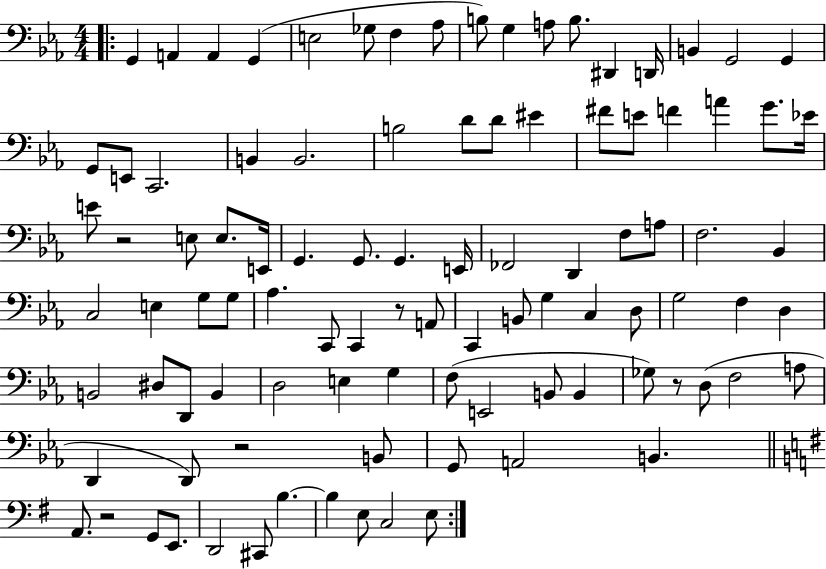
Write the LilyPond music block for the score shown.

{
  \clef bass
  \numericTimeSignature
  \time 4/4
  \key ees \major
  \repeat volta 2 { \bar ".|:" g,4 a,4 a,4 g,4( | e2 ges8 f4 aes8 | b8) g4 a8 b8. dis,4 d,16 | b,4 g,2 g,4 | \break g,8 e,8 c,2. | b,4 b,2. | b2 d'8 d'8 eis'4 | fis'8 e'8 f'4 a'4 g'8. ees'16 | \break e'8 r2 e8 e8. e,16 | g,4. g,8. g,4. e,16 | fes,2 d,4 f8 a8 | f2. bes,4 | \break c2 e4 g8 g8 | aes4. c,8 c,4 r8 a,8 | c,4 b,8 g4 c4 d8 | g2 f4 d4 | \break b,2 dis8 d,8 b,4 | d2 e4 g4 | f8( e,2 b,8 b,4 | ges8) r8 d8( f2 a8 | \break d,4 d,8) r2 b,8 | g,8 a,2 b,4. | \bar "||" \break \key e \minor a,8. r2 g,8 e,8. | d,2 cis,8 b4.~ | b4 e8 c2 e8 | }
}